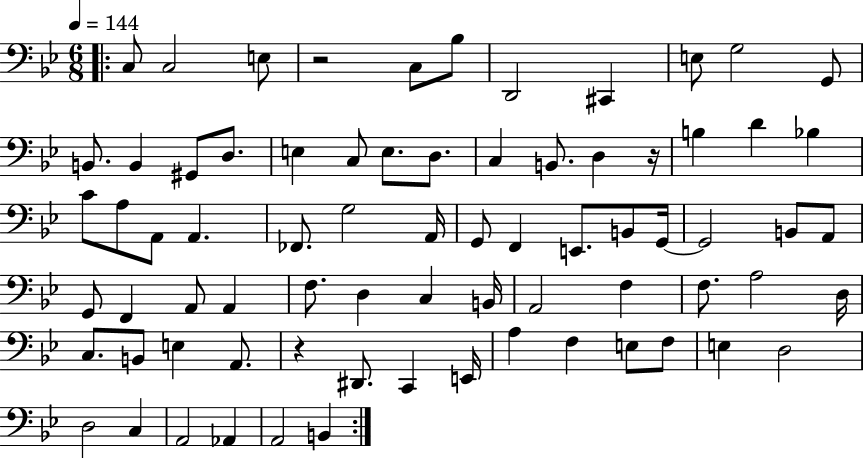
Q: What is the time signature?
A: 6/8